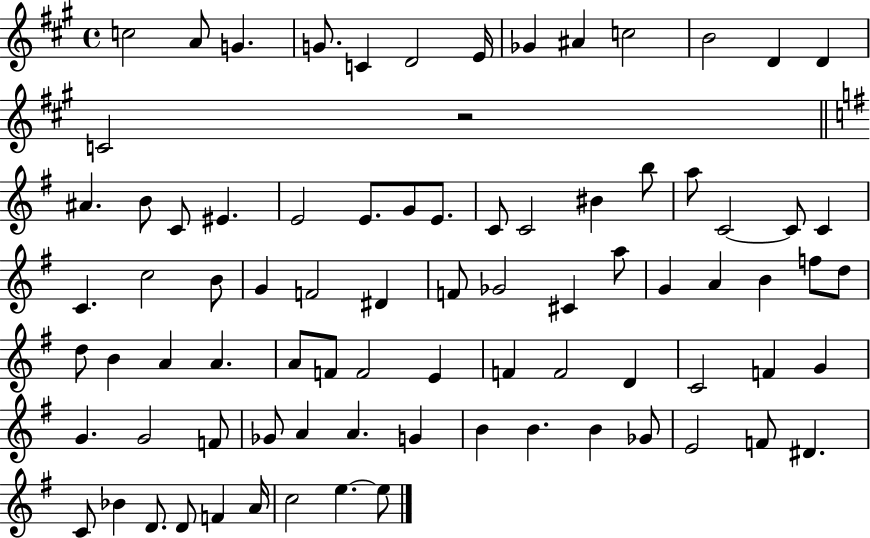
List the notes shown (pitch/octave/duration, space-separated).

C5/h A4/e G4/q. G4/e. C4/q D4/h E4/s Gb4/q A#4/q C5/h B4/h D4/q D4/q C4/h R/h A#4/q. B4/e C4/e E#4/q. E4/h E4/e. G4/e E4/e. C4/e C4/h B#4/q B5/e A5/e C4/h C4/e C4/q C4/q. C5/h B4/e G4/q F4/h D#4/q F4/e Gb4/h C#4/q A5/e G4/q A4/q B4/q F5/e D5/e D5/e B4/q A4/q A4/q. A4/e F4/e F4/h E4/q F4/q F4/h D4/q C4/h F4/q G4/q G4/q. G4/h F4/e Gb4/e A4/q A4/q. G4/q B4/q B4/q. B4/q Gb4/e E4/h F4/e D#4/q. C4/e Bb4/q D4/e. D4/e F4/q A4/s C5/h E5/q. E5/e